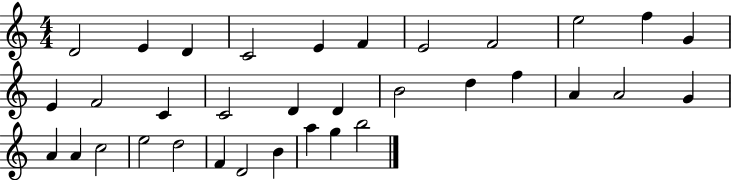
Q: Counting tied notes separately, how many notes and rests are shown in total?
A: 34